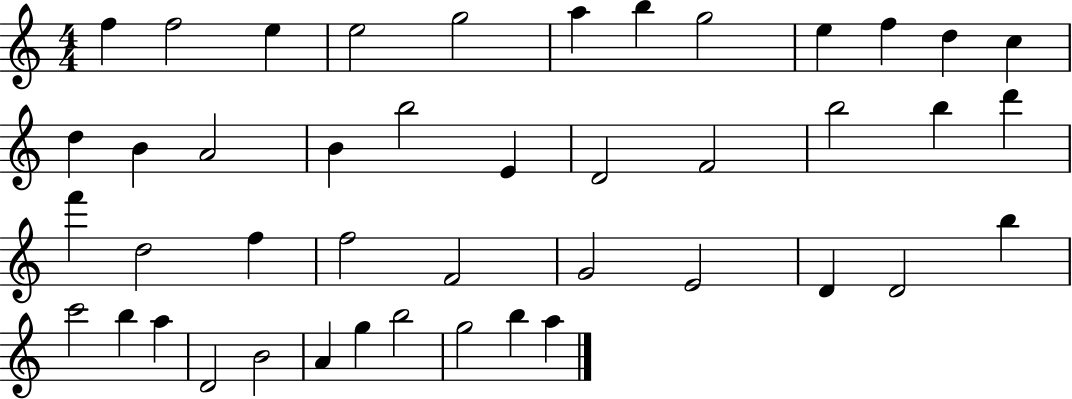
{
  \clef treble
  \numericTimeSignature
  \time 4/4
  \key c \major
  f''4 f''2 e''4 | e''2 g''2 | a''4 b''4 g''2 | e''4 f''4 d''4 c''4 | \break d''4 b'4 a'2 | b'4 b''2 e'4 | d'2 f'2 | b''2 b''4 d'''4 | \break f'''4 d''2 f''4 | f''2 f'2 | g'2 e'2 | d'4 d'2 b''4 | \break c'''2 b''4 a''4 | d'2 b'2 | a'4 g''4 b''2 | g''2 b''4 a''4 | \break \bar "|."
}